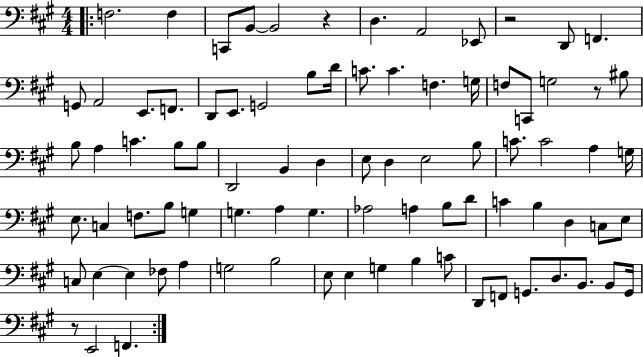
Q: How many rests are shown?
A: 4